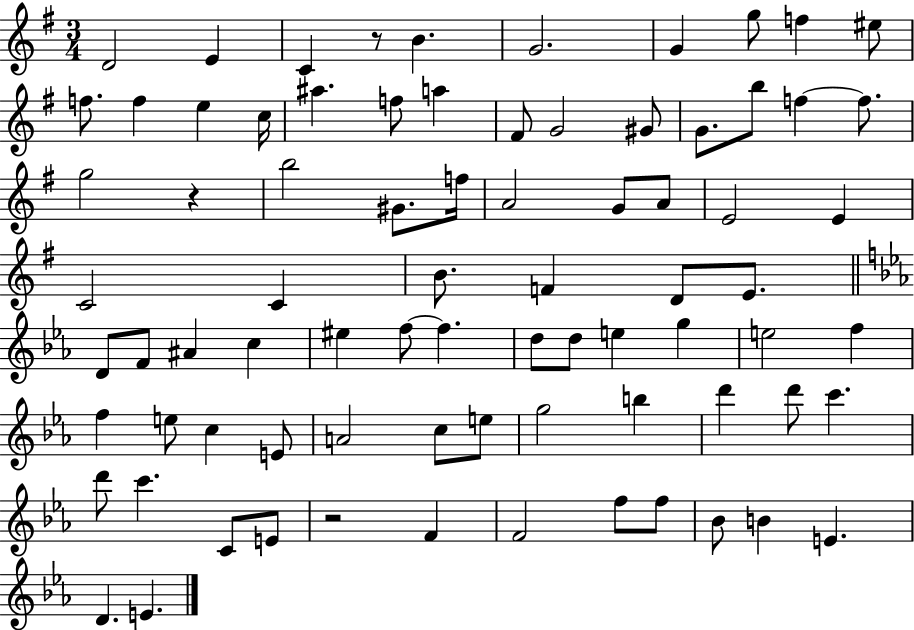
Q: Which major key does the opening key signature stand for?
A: G major